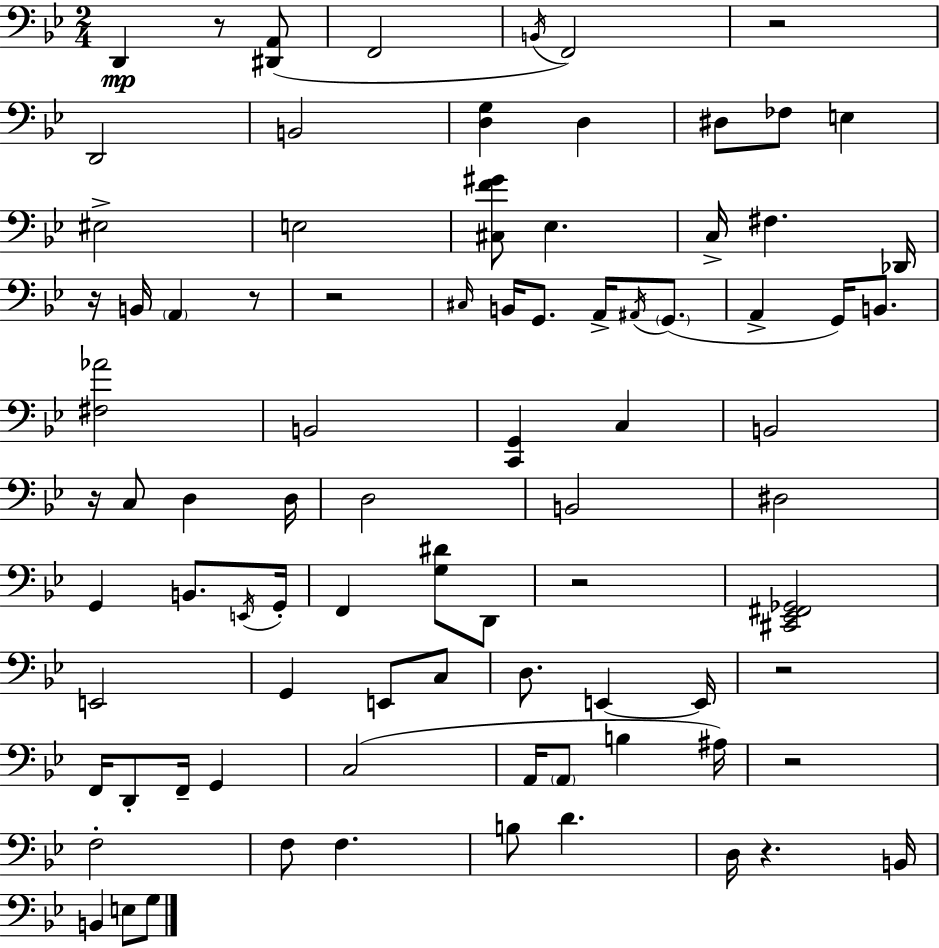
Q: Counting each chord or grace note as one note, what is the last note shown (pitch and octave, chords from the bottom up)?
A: G3